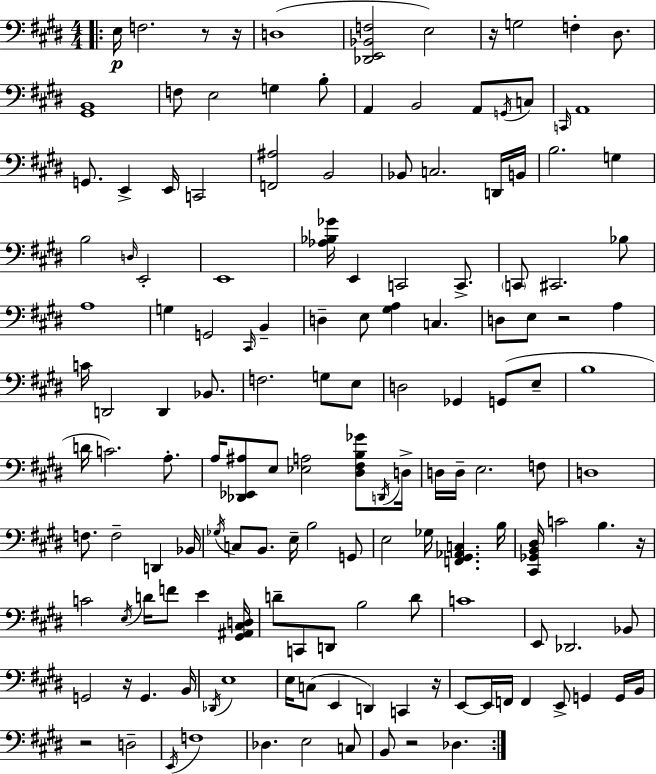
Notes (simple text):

E3/s F3/h. R/e R/s D3/w [Db2,E2,Bb2,F3]/h E3/h R/s G3/h F3/q D#3/e. [G#2,B2]/w F3/e E3/h G3/q B3/e A2/q B2/h A2/e {G2/s} C3/e {C2/s} A2/w G2/e. E2/q E2/s C2/h [F2,A#3]/h B2/h Bb2/e C3/h. D2/s B2/s B3/h. G3/q B3/h {D3/s} E2/h E2/w [Ab3,Bb3,Gb4]/s E2/q C2/h C2/e. C2/e C#2/h. Bb3/e A3/w G3/q G2/h {C#2/s} B2/q D3/q E3/e [G#3,A3]/q C3/q. D3/e E3/e R/h A3/q C4/s D2/h D2/q Bb2/e. F3/h. G3/e E3/e D3/h Gb2/q G2/e E3/e B3/w D4/s C4/h. A3/e. A3/s [Db2,Eb2,A#3]/e E3/e [Eb3,A3]/h [D#3,F#3,B3,Gb4]/e {D2/s} D3/s D3/s D3/s E3/h. F3/e D3/w F3/e. F3/h D2/q Bb2/s {Gb3/s} C3/e B2/e. E3/s B3/h G2/e E3/h Gb3/s [F2,G#2,Ab2,C3]/q. B3/s [C#2,Gb2,B2,D#3]/s C4/h B3/q. R/s C4/h {E3/s} D4/s F4/e E4/q [G#2,A#2,C#3,D3]/s D4/e C2/e D2/e B3/h D4/e C4/w E2/e Db2/h. Bb2/e G2/h R/s G2/q. B2/s {Db2/s} E3/w E3/s C3/e E2/q D2/q C2/q R/s E2/e E2/s F2/s F2/q E2/e G2/q G2/s B2/s R/h D3/h {E2/s} F3/w Db3/q. E3/h C3/e B2/e R/h Db3/q.